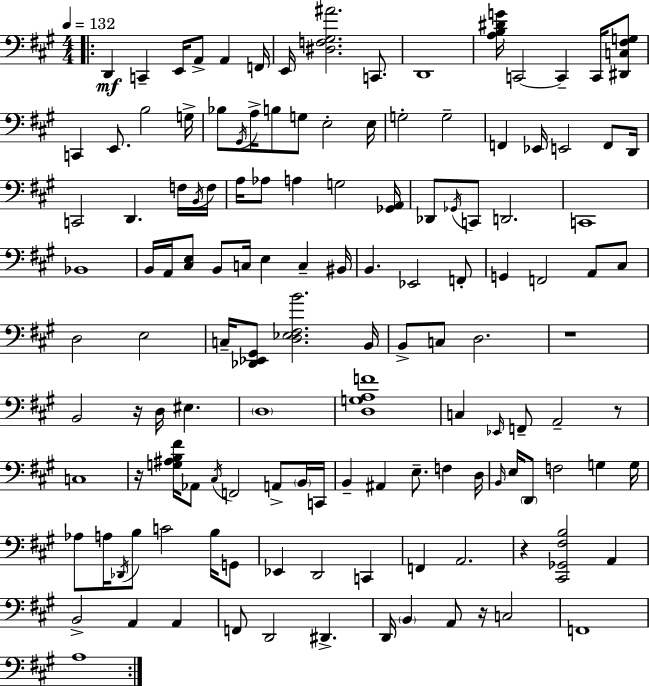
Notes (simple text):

D2/q C2/q E2/s A2/e A2/q F2/s E2/s [D#3,F3,G#3,A#4]/h. C2/e. D2/w [A3,B3,D#4,G4]/s C2/h C2/q C2/s [D#2,C3,F#3,G3]/e C2/q E2/e. B3/h G3/s Bb3/e {G#2/s} A3/s B3/e G3/e E3/h E3/s G3/h G3/h F2/q Eb2/s E2/h F2/e D2/s C2/h D2/q. F3/s {B2/s} F3/s A3/s Ab3/e A3/q G3/h [Gb2,A2]/s Db2/e {Gb2/s} C2/e D2/h. C2/w Bb2/w B2/s A2/s [C#3,E3]/e B2/e C3/s E3/q C3/q B#2/s B2/q. Eb2/h F2/e G2/q F2/h A2/e C#3/e D3/h E3/h C3/s [Db2,Eb2,G#2]/e [D3,Eb3,F#3,B4]/h. B2/s B2/e C3/e D3/h. R/w B2/h R/s D3/s E#3/q. D3/w [D3,G3,A3,F4]/w C3/q {Eb2/s} F2/e A2/h R/e C3/w R/s [G3,A#3,B3,F#4]/s Ab2/e {C#3/s} F2/h A2/e B2/s C2/s B2/q A#2/q E3/e. F3/q D3/s {B2/s} E3/s D2/e F3/h G3/q G3/s Ab3/e A3/s {Db2/s} B3/e C4/h B3/s G2/e Eb2/q D2/h C2/q F2/q A2/h. R/q [C#2,Gb2,F#3,B3]/h A2/q B2/h A2/q A2/q F2/e D2/h D#2/q. D2/s B2/q A2/e R/s C3/h F2/w A3/w